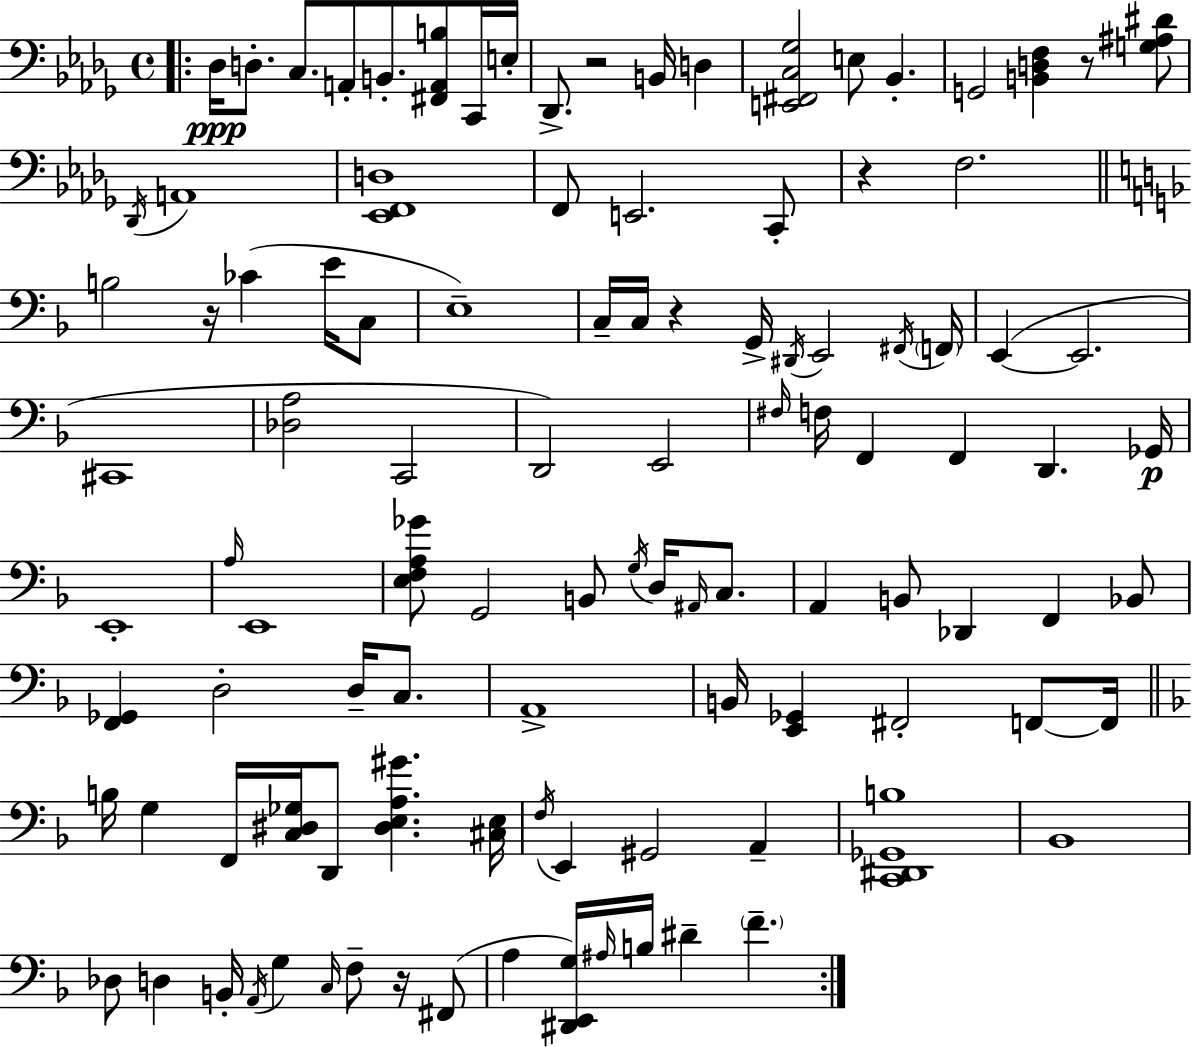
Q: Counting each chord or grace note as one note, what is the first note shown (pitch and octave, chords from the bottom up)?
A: Db3